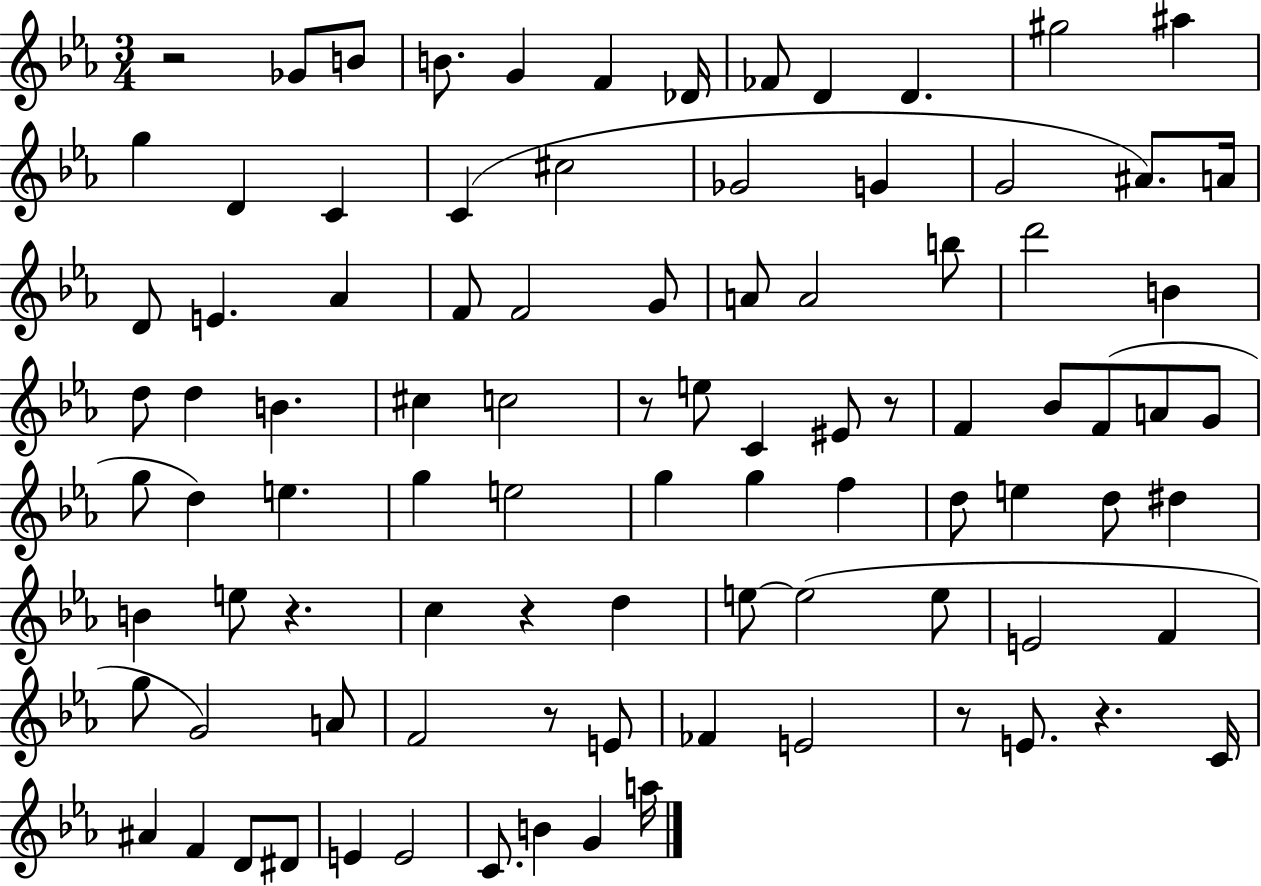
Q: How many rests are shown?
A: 8